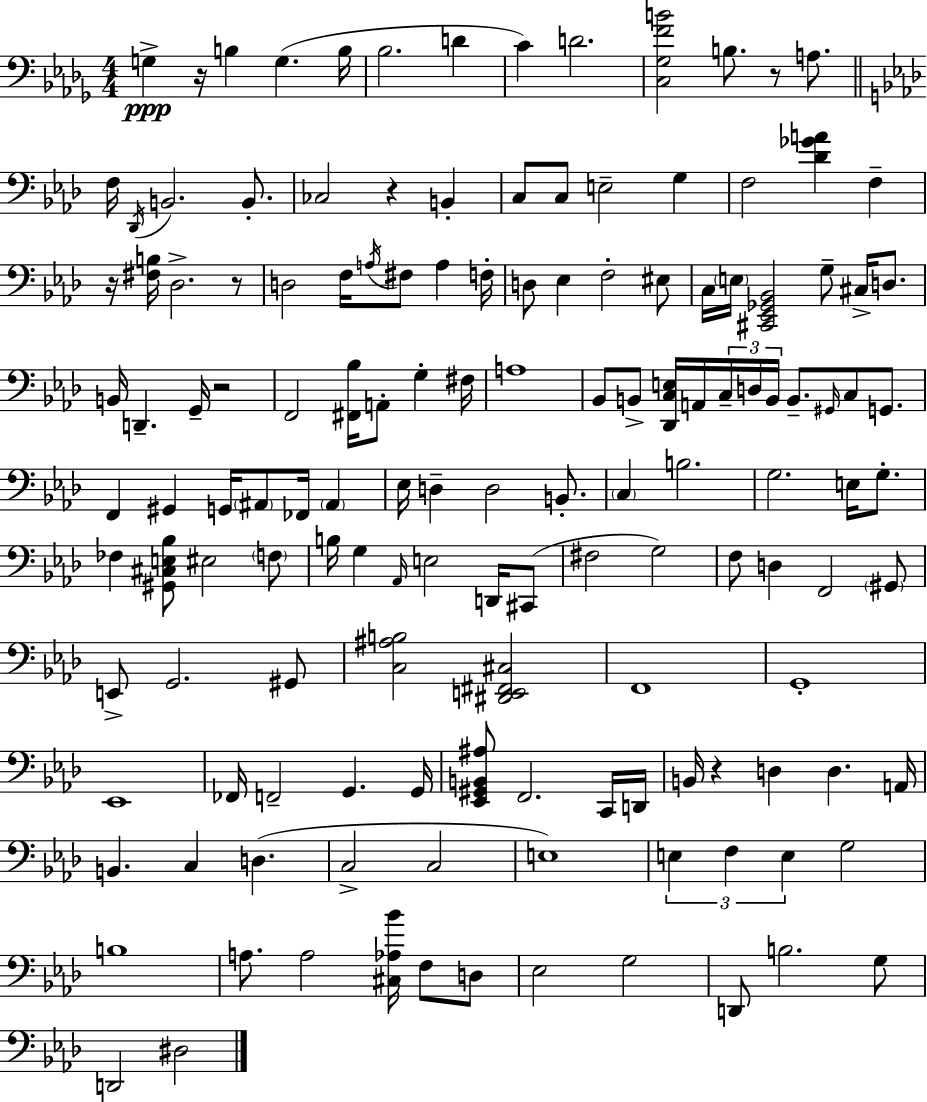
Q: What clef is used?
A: bass